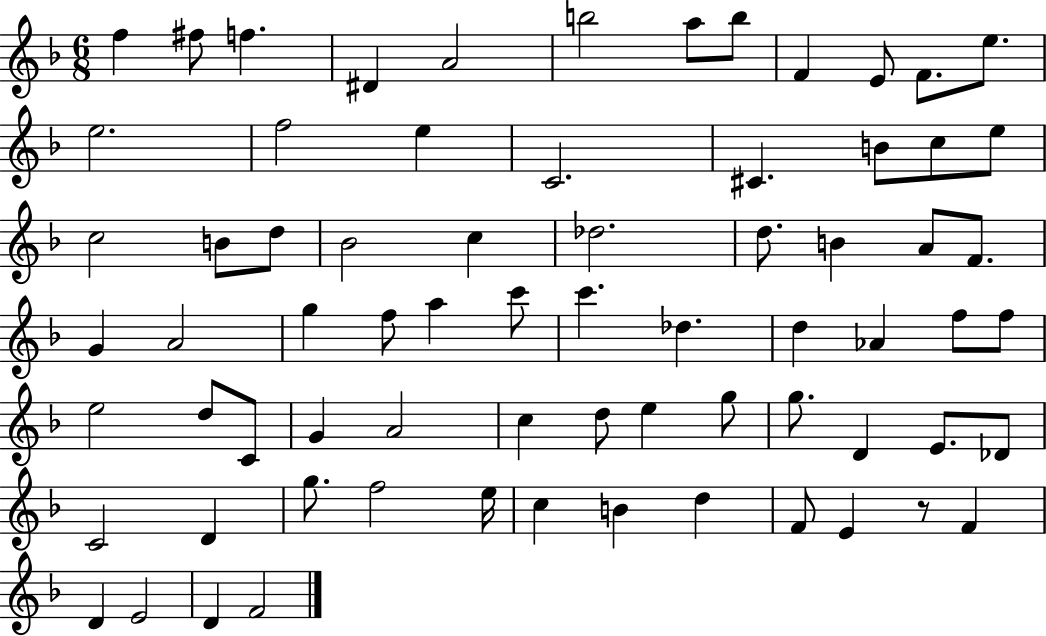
{
  \clef treble
  \numericTimeSignature
  \time 6/8
  \key f \major
  f''4 fis''8 f''4. | dis'4 a'2 | b''2 a''8 b''8 | f'4 e'8 f'8. e''8. | \break e''2. | f''2 e''4 | c'2. | cis'4. b'8 c''8 e''8 | \break c''2 b'8 d''8 | bes'2 c''4 | des''2. | d''8. b'4 a'8 f'8. | \break g'4 a'2 | g''4 f''8 a''4 c'''8 | c'''4. des''4. | d''4 aes'4 f''8 f''8 | \break e''2 d''8 c'8 | g'4 a'2 | c''4 d''8 e''4 g''8 | g''8. d'4 e'8. des'8 | \break c'2 d'4 | g''8. f''2 e''16 | c''4 b'4 d''4 | f'8 e'4 r8 f'4 | \break d'4 e'2 | d'4 f'2 | \bar "|."
}